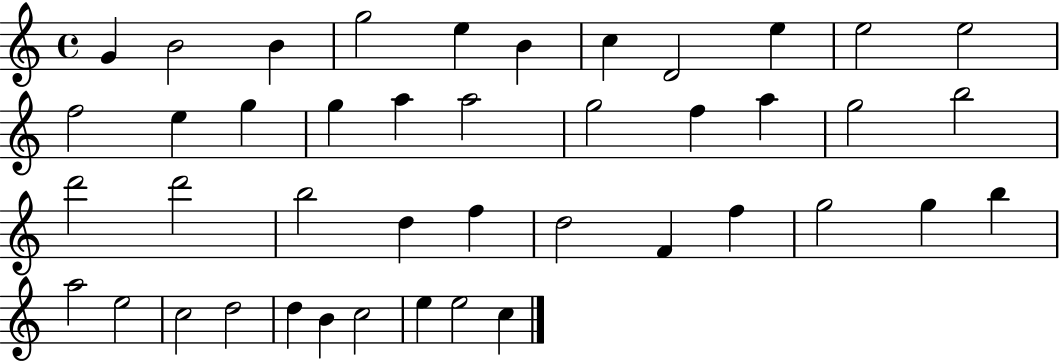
G4/q B4/h B4/q G5/h E5/q B4/q C5/q D4/h E5/q E5/h E5/h F5/h E5/q G5/q G5/q A5/q A5/h G5/h F5/q A5/q G5/h B5/h D6/h D6/h B5/h D5/q F5/q D5/h F4/q F5/q G5/h G5/q B5/q A5/h E5/h C5/h D5/h D5/q B4/q C5/h E5/q E5/h C5/q